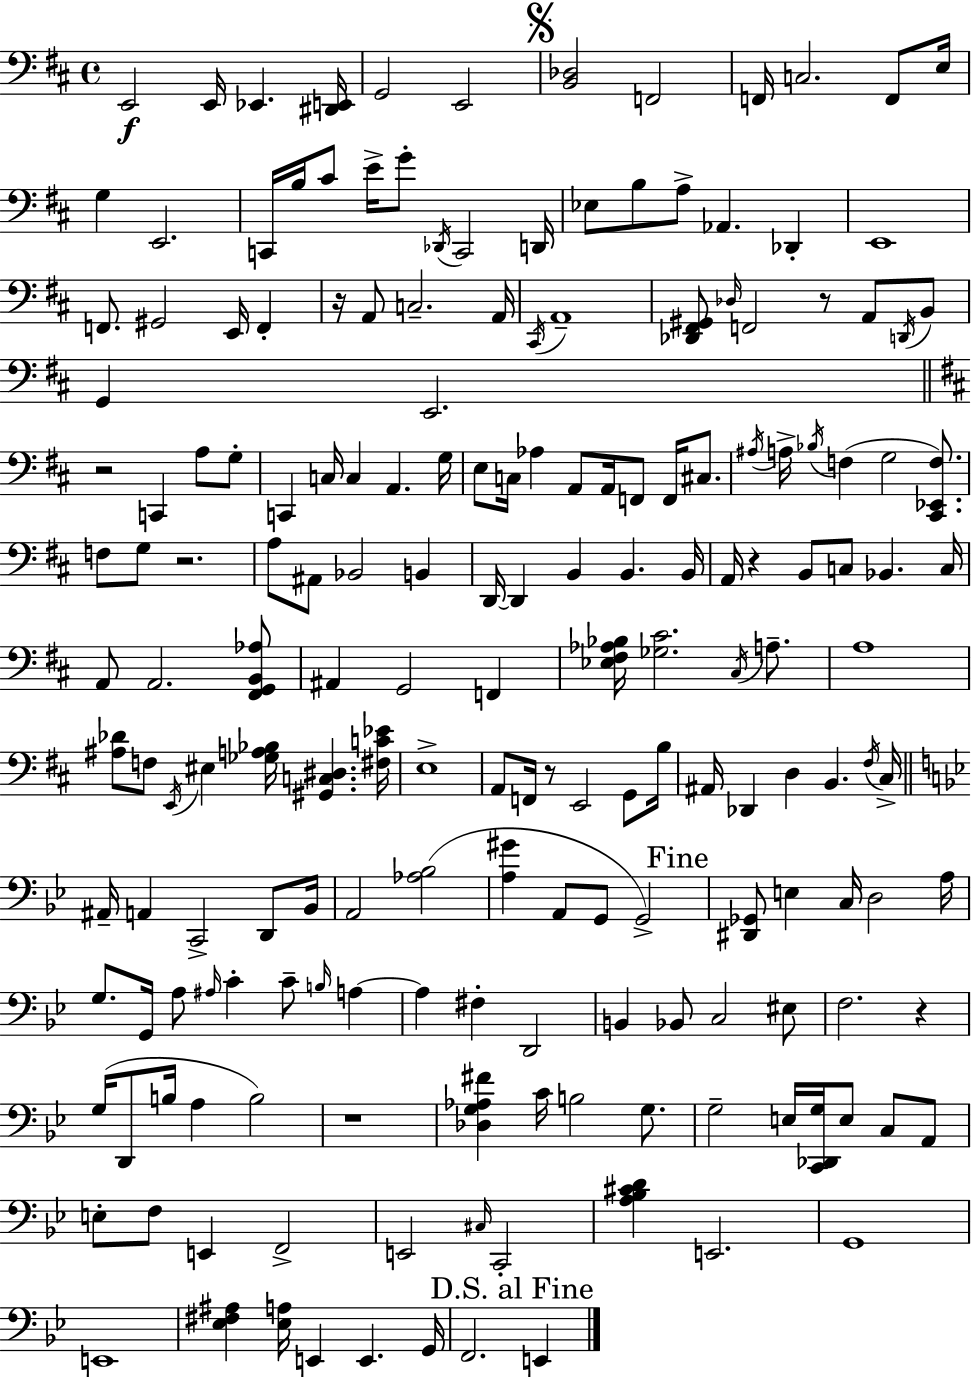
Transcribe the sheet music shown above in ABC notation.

X:1
T:
M:C
L:1/8
K:D clef=bass
!f!E,,4 E,,/2 _E,,3 [^D,,=E,,]/2 | G,,4 E,,4 !segno!| [B,,_D,]4 =F,,4 | =F,,/2 =C,6 =F,, E,/2 |
G,2 E,,6 | =C,,/2 B,/2 ^C !accent!E/2 .G {/_D,,/2} =C,,4 =D,,/2 | _E, B, !accent!A, _A,,3 ._D,,2 | E,,8 |
=F,,3/2 ^G,,4 E,,/2 .=F,,2 | z/2 A,, !tenuto!=C,6 A,,/2 | {/C,,/2} !tenuto!A,,8 | [_D,,F,,^G,,] {_D,/2} =F,,4 z A,, {/=D,,/2} B,, |
G,,2 E,,6 ||
K:Bm clef=bass
z4 =C,,2 A, .G, | =C,,2 =C,/2 =C,2 A,,3 G,/2 | E, =C,/2 _A,2 =A,, =A,,/2 =F,, =F,,/2 ^C,3/2 | {/^A,/2} !accent!=A,/2 {/_B,/2} (=F,2 G,4 [C,,_E,,=F,]3/2) |
=F, G, z6 | A, ^A,, _B,,4 =B,,2 | D,,/2- D,,2 B,,2 B,,3 B,,/2 | A,,/2 z2 B,, =C, _B,,3 =C,/2 |
A,, A,,6 [F,,G,,B,,_A,] | ^A,,2 G,,4 =F,,2 | [_E,F,_A,_B,]/2 [_G,C]6 {/C,/2} !tenuto!=A,3/2 | A,8 |
[^A,_D] =F, {/E,,/2} ^E,2 [_G,=A,_B,]/2 [^G,,=C,^D,]3 [^F,=C_E]/2 | !accent!E,8 | A,, =F,,/2 z E,,4 G,, B,/2 | ^A,,/2 _D,,2 =D,2 B,,3 {/F,/2} !accent!C,/2 ||
K:Bb clef=bass
!tenuto!^A,,/2 =A,,2 !accent!C,,4 D,, B,,/2 | A,,4 ([_A,B,]4 | [A,^G]2 A,, =G,, !accent!=G,,4) "^Fine"| [^D,,_G,,] =E,2 C,/2 =D,4 A,/2 |
G,3/2 G,,/2 A, {^A,/2} .C2 !tenuto!C {=B,/2} =A,2- | A,2 .^F,2 D,,4 | =B,,2 _B,, C,4 ^E, | F,6 z2 |
(G,/2 D,, =B,/2 A,2 =B,4) | z8 | [_D,G,_A,^F]2 C/2 =B,4 G,3/2 | !tenuto!G,4 =E,/2 [C,,_D,,G,]/2 =E, C, A,, |
.=E, F, =E,,2 !accent!F,,4 | =E,,4 {^C,/2} .=C,,4 | [A,B,^CD]2 =E,,6 | G,,8 |
=E,,8 | [E,^F,^A,]2 [E,=A,]/2 =E,,2 =E,,3 G,,/2 | F,,6 =E,,2 "^D.S. al Fine"|]